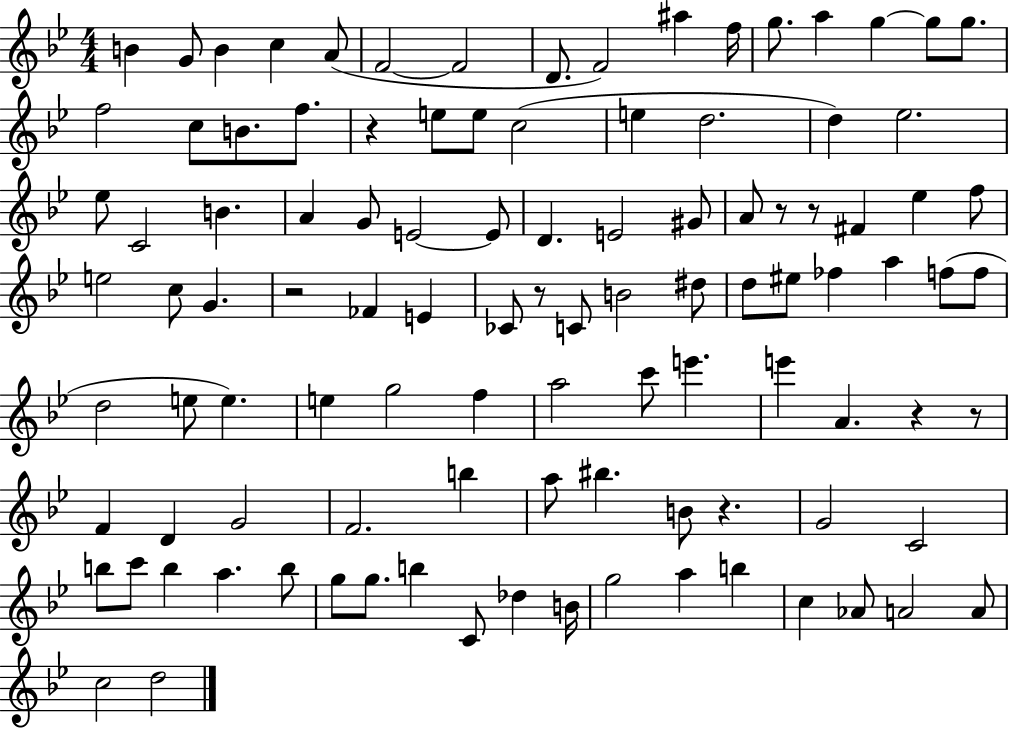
{
  \clef treble
  \numericTimeSignature
  \time 4/4
  \key bes \major
  b'4 g'8 b'4 c''4 a'8( | f'2~ f'2 | d'8. f'2) ais''4 f''16 | g''8. a''4 g''4~ g''8 g''8. | \break f''2 c''8 b'8. f''8. | r4 e''8 e''8 c''2( | e''4 d''2. | d''4) ees''2. | \break ees''8 c'2 b'4. | a'4 g'8 e'2~ e'8 | d'4. e'2 gis'8 | a'8 r8 r8 fis'4 ees''4 f''8 | \break e''2 c''8 g'4. | r2 fes'4 e'4 | ces'8 r8 c'8 b'2 dis''8 | d''8 eis''8 fes''4 a''4 f''8( f''8 | \break d''2 e''8 e''4.) | e''4 g''2 f''4 | a''2 c'''8 e'''4. | e'''4 a'4. r4 r8 | \break f'4 d'4 g'2 | f'2. b''4 | a''8 bis''4. b'8 r4. | g'2 c'2 | \break b''8 c'''8 b''4 a''4. b''8 | g''8 g''8. b''4 c'8 des''4 b'16 | g''2 a''4 b''4 | c''4 aes'8 a'2 a'8 | \break c''2 d''2 | \bar "|."
}